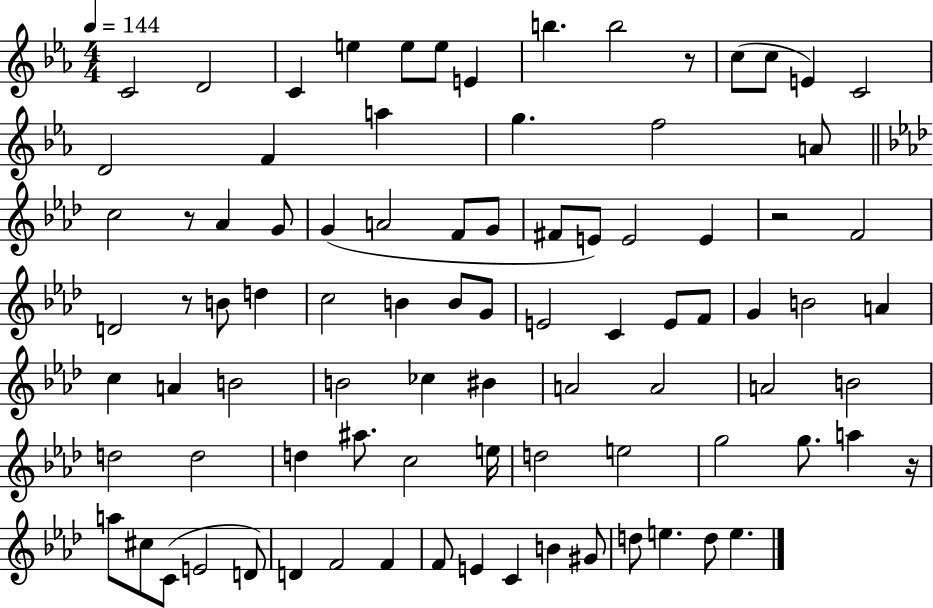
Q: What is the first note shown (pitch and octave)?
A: C4